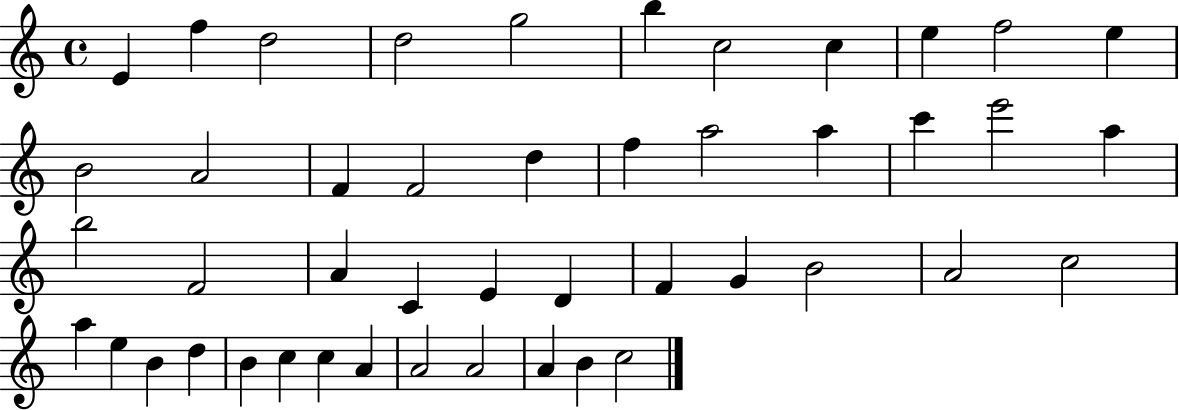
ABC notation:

X:1
T:
M:C
L:1/8
K:C
E2 f2 d4 | d4 g4 | b2 c4 c2 | e2 f4 e2 |
B4 A4 | F2 F4 d2 | f2 a4 a2 | c'2 e'4 a2 |
b4 F4 | A2 C2 E2 D2 | F2 G2 B4 | A4 c4 |
a2 e2 B2 d2 | B2 c2 c2 A2 | A4 A4 | A2 B2 c4 |]